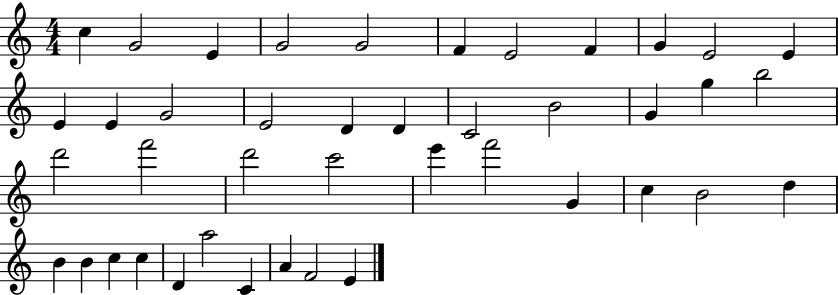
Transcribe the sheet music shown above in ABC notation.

X:1
T:
M:4/4
L:1/8
K:C
c2 G4 E2 | G4 G4 | F2 E4 F2 | G2 E4 E2 |
E2 E2 G4 | E4 D2 D2 | C4 B4 | G2 g2 b4 |
d'4 f'4 | d'4 c'4 | e'2 f'4 G2 | c2 B4 d2 |
B2 B2 c2 c2 | D2 a4 C2 | A2 F4 E2 |]